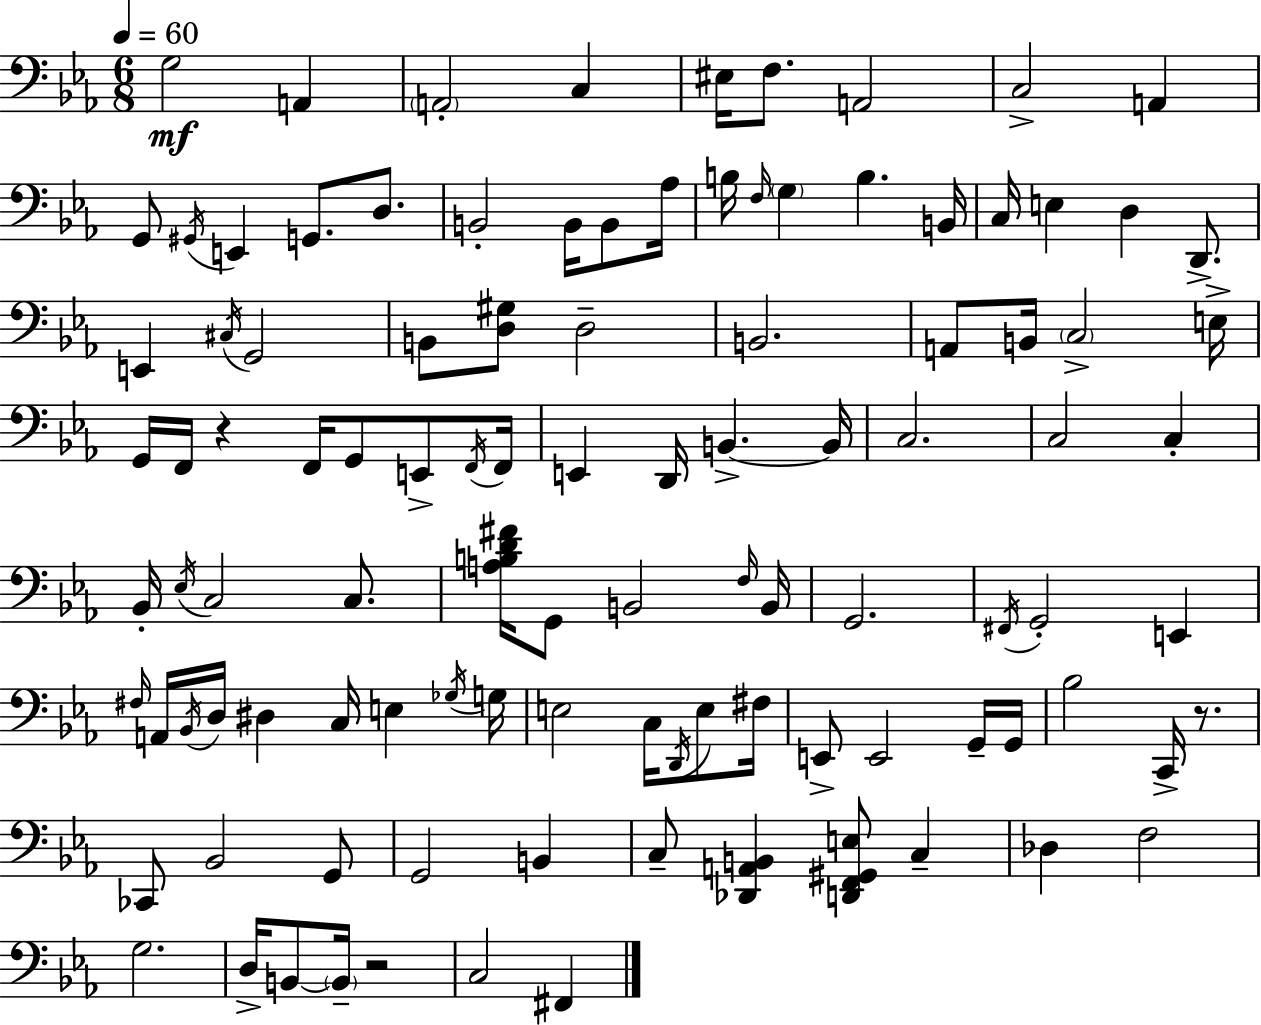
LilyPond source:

{
  \clef bass
  \numericTimeSignature
  \time 6/8
  \key c \minor
  \tempo 4 = 60
  g2\mf a,4 | \parenthesize a,2-. c4 | eis16 f8. a,2 | c2-> a,4 | \break g,8 \acciaccatura { gis,16 } e,4 g,8. d8. | b,2-. b,16 b,8 aes16 | b16 \grace { f16 } \parenthesize g4 b4. b,16 | c16 e4 d4 d,8.-> | \break e,4 \acciaccatura { cis16 } g,2 | b,8 <d gis>8 d2-- | b,2. | a,8 b,16 \parenthesize c2-> e16-> | \break g,16 f,16 r4 f,16 g,8 e,8-> \acciaccatura { f,16 } f,16 | e,4 d,16 b,4.->~ b,16 | c2. | c2 c4-. | \break bes,16-. \acciaccatura { ees16 } c2 c8. | <a b d' fis'>16 g,8 b,2 \grace { f16 } b,16 | g,2. | \acciaccatura { fis,16 } g,2-. e,4 | \break \grace { fis16 } a,16 \acciaccatura { bes,16 } d16 dis4 c16 e4 \acciaccatura { ges16 } g16 | e2 c16 \acciaccatura { d,16 } e8 fis16 | e,8-> e,2 g,16-- g,16 | bes2 c,16-> r8. | \break ces,8 bes,2 g,8 | g,2 b,4 | c8-- <des, a, b,>4 <d, f, gis, e>8 c4-- | des4 f2 | \break g2. | d16-> b,8~ \parenthesize b,16-- r2 | c2 fis,4 | \bar "|."
}